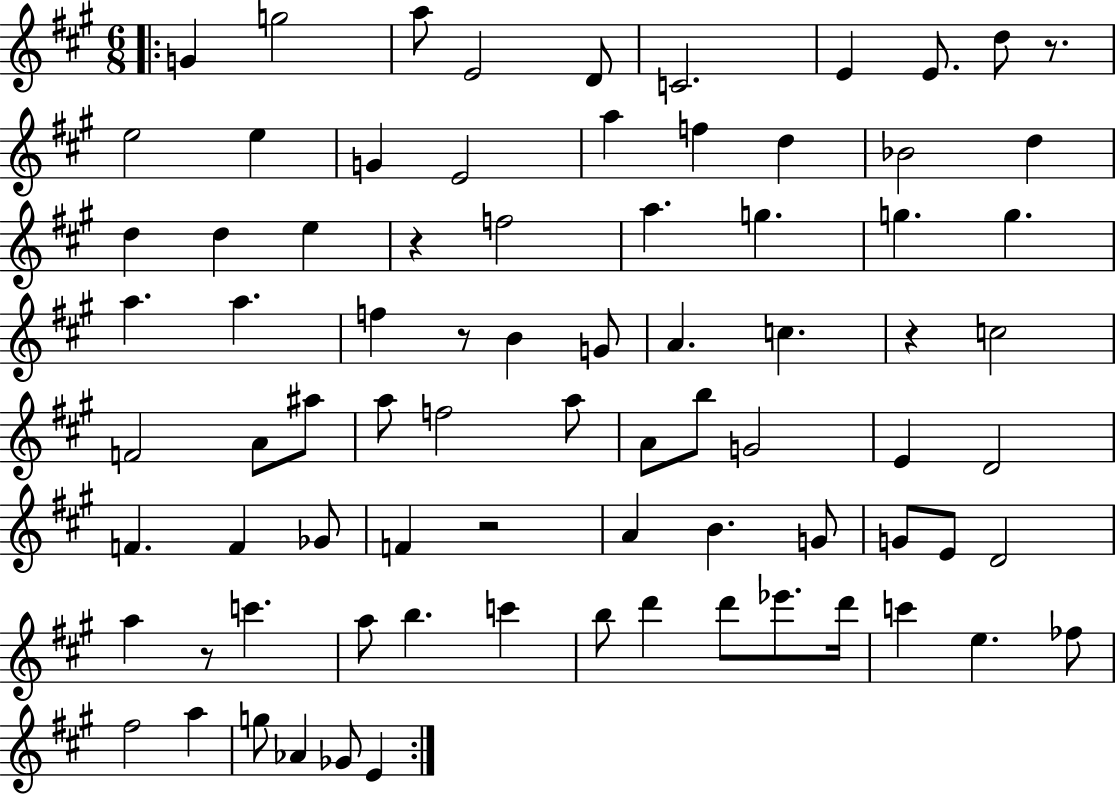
G4/q G5/h A5/e E4/h D4/e C4/h. E4/q E4/e. D5/e R/e. E5/h E5/q G4/q E4/h A5/q F5/q D5/q Bb4/h D5/q D5/q D5/q E5/q R/q F5/h A5/q. G5/q. G5/q. G5/q. A5/q. A5/q. F5/q R/e B4/q G4/e A4/q. C5/q. R/q C5/h F4/h A4/e A#5/e A5/e F5/h A5/e A4/e B5/e G4/h E4/q D4/h F4/q. F4/q Gb4/e F4/q R/h A4/q B4/q. G4/e G4/e E4/e D4/h A5/q R/e C6/q. A5/e B5/q. C6/q B5/e D6/q D6/e Eb6/e. D6/s C6/q E5/q. Fb5/e F#5/h A5/q G5/e Ab4/q Gb4/e E4/q